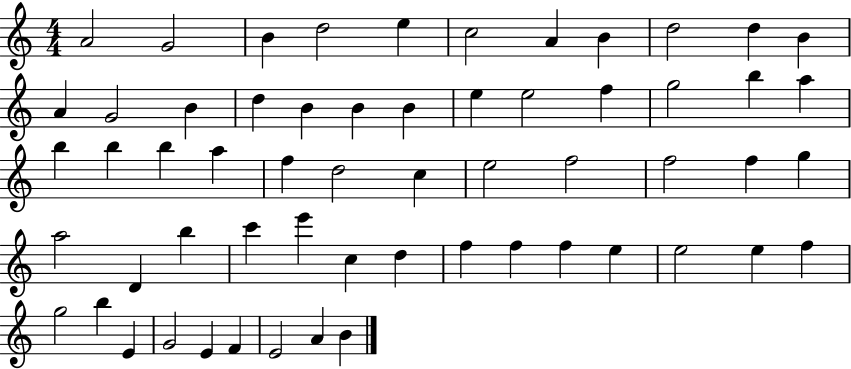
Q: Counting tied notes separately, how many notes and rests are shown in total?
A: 59